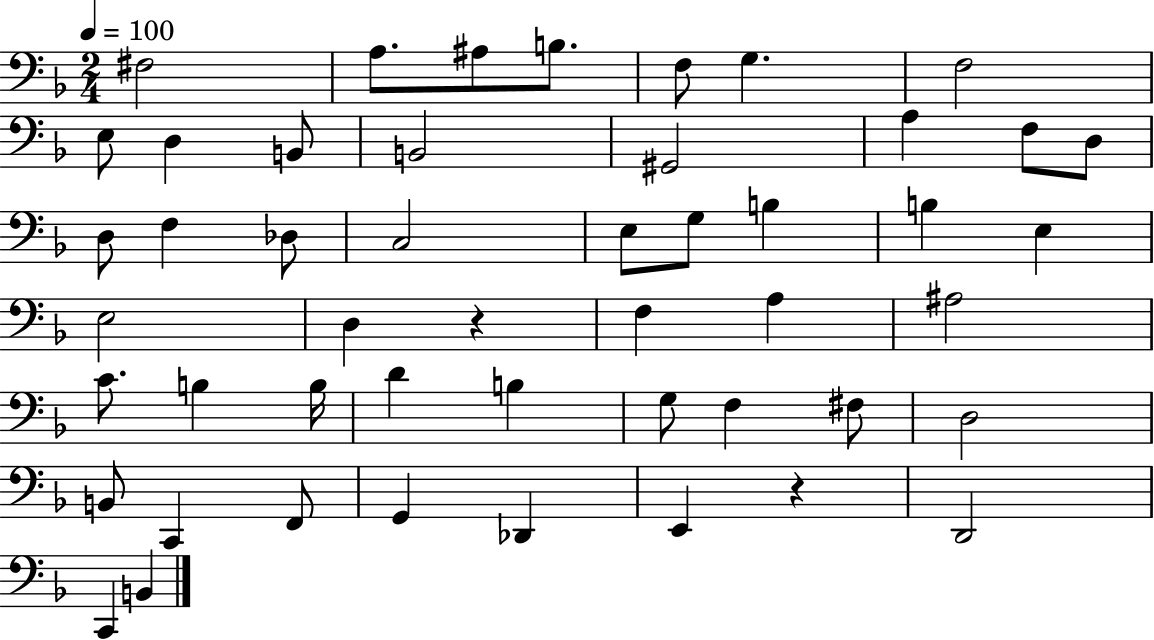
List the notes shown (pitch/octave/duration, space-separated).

F#3/h A3/e. A#3/e B3/e. F3/e G3/q. F3/h E3/e D3/q B2/e B2/h G#2/h A3/q F3/e D3/e D3/e F3/q Db3/e C3/h E3/e G3/e B3/q B3/q E3/q E3/h D3/q R/q F3/q A3/q A#3/h C4/e. B3/q B3/s D4/q B3/q G3/e F3/q F#3/e D3/h B2/e C2/q F2/e G2/q Db2/q E2/q R/q D2/h C2/q B2/q